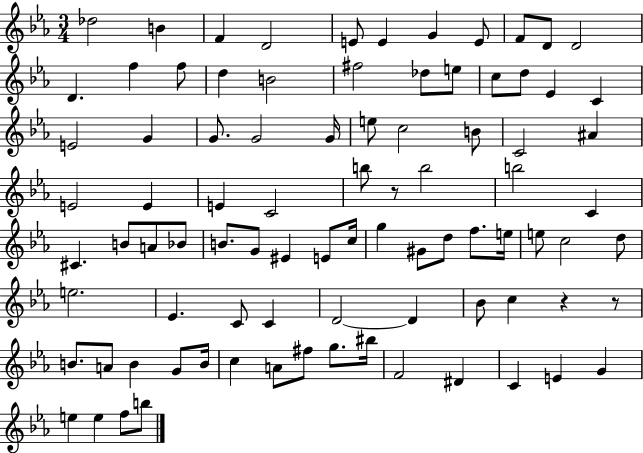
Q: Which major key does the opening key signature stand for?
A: Eb major